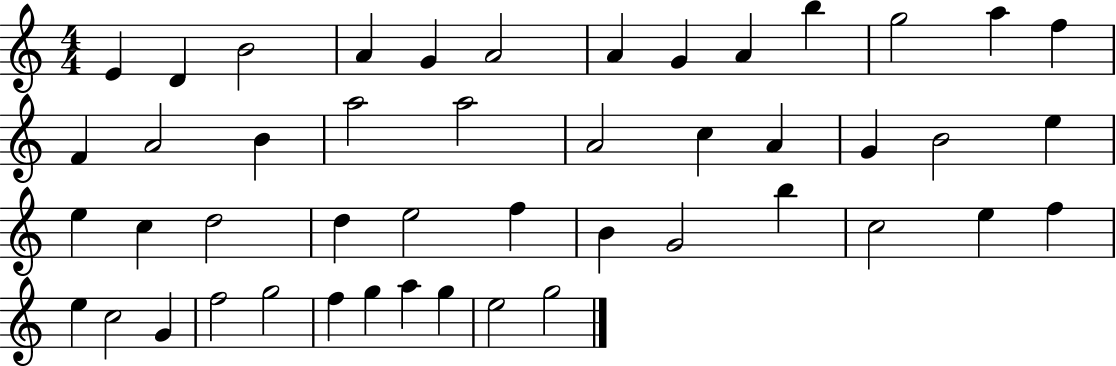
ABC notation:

X:1
T:
M:4/4
L:1/8
K:C
E2 D2 B4 | A2 G2 A4 | A2 G2 A2 b2 | g4 a2 f2 |
F2 A4 B2 | a4 a4 | A4 c2 A2 | G2 B4 e2 |
e2 c2 d4 | d2 e4 f2 | B2 G4 b2 | c4 e2 f2 |
e2 c4 G2 | f4 g4 | f2 g2 a2 g2 | e4 g4 |]